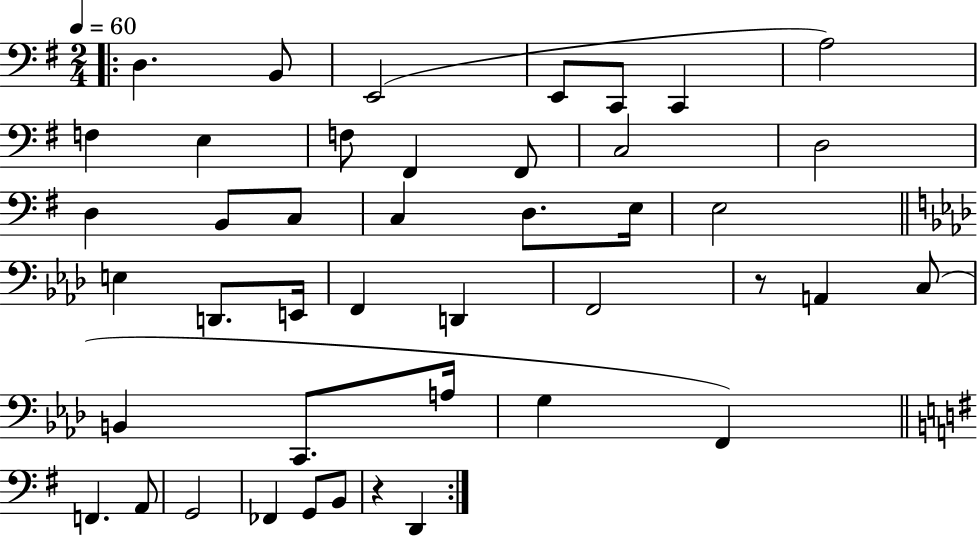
{
  \clef bass
  \numericTimeSignature
  \time 2/4
  \key g \major
  \tempo 4 = 60
  \repeat volta 2 { \bar ".|:" d4. b,8 | e,2( | e,8 c,8 c,4 | a2) | \break f4 e4 | f8 fis,4 fis,8 | c2 | d2 | \break d4 b,8 c8 | c4 d8. e16 | e2 | \bar "||" \break \key f \minor e4 d,8. e,16 | f,4 d,4 | f,2 | r8 a,4 c8( | \break b,4 c,8. a16 | g4 f,4) | \bar "||" \break \key e \minor f,4. a,8 | g,2 | fes,4 g,8 b,8 | r4 d,4 | \break }
}